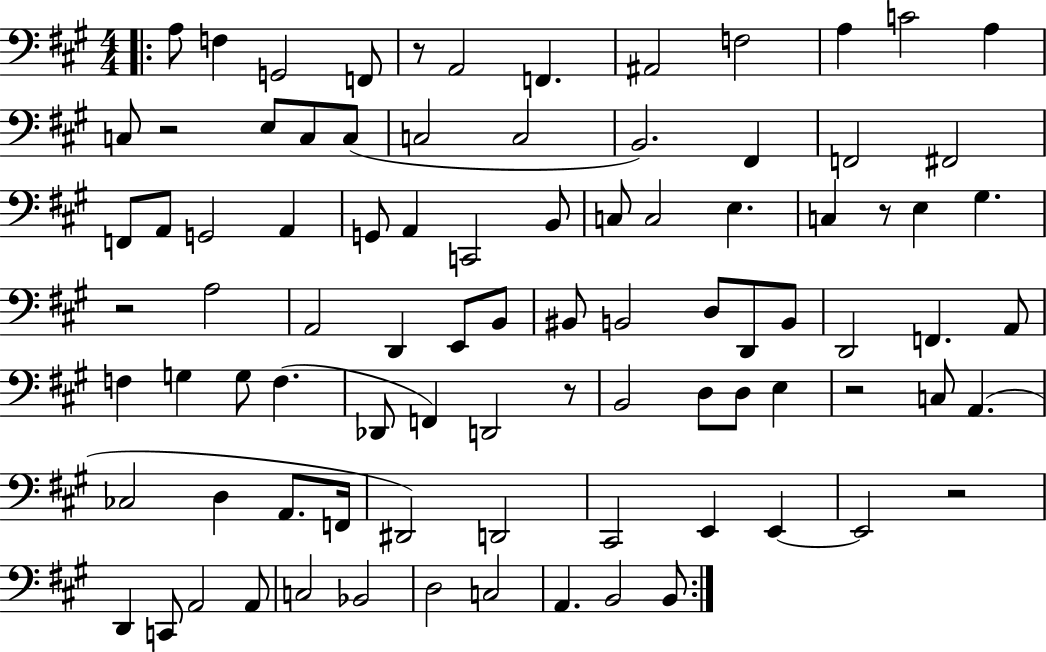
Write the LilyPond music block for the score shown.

{
  \clef bass
  \numericTimeSignature
  \time 4/4
  \key a \major
  \repeat volta 2 { \bar ".|:" a8 f4 g,2 f,8 | r8 a,2 f,4. | ais,2 f2 | a4 c'2 a4 | \break c8 r2 e8 c8 c8( | c2 c2 | b,2.) fis,4 | f,2 fis,2 | \break f,8 a,8 g,2 a,4 | g,8 a,4 c,2 b,8 | c8 c2 e4. | c4 r8 e4 gis4. | \break r2 a2 | a,2 d,4 e,8 b,8 | bis,8 b,2 d8 d,8 b,8 | d,2 f,4. a,8 | \break f4 g4 g8 f4.( | des,8 f,4) d,2 r8 | b,2 d8 d8 e4 | r2 c8 a,4.( | \break ces2 d4 a,8. f,16 | dis,2) d,2 | cis,2 e,4 e,4~ | e,2 r2 | \break d,4 c,8 a,2 a,8 | c2 bes,2 | d2 c2 | a,4. b,2 b,8 | \break }
}